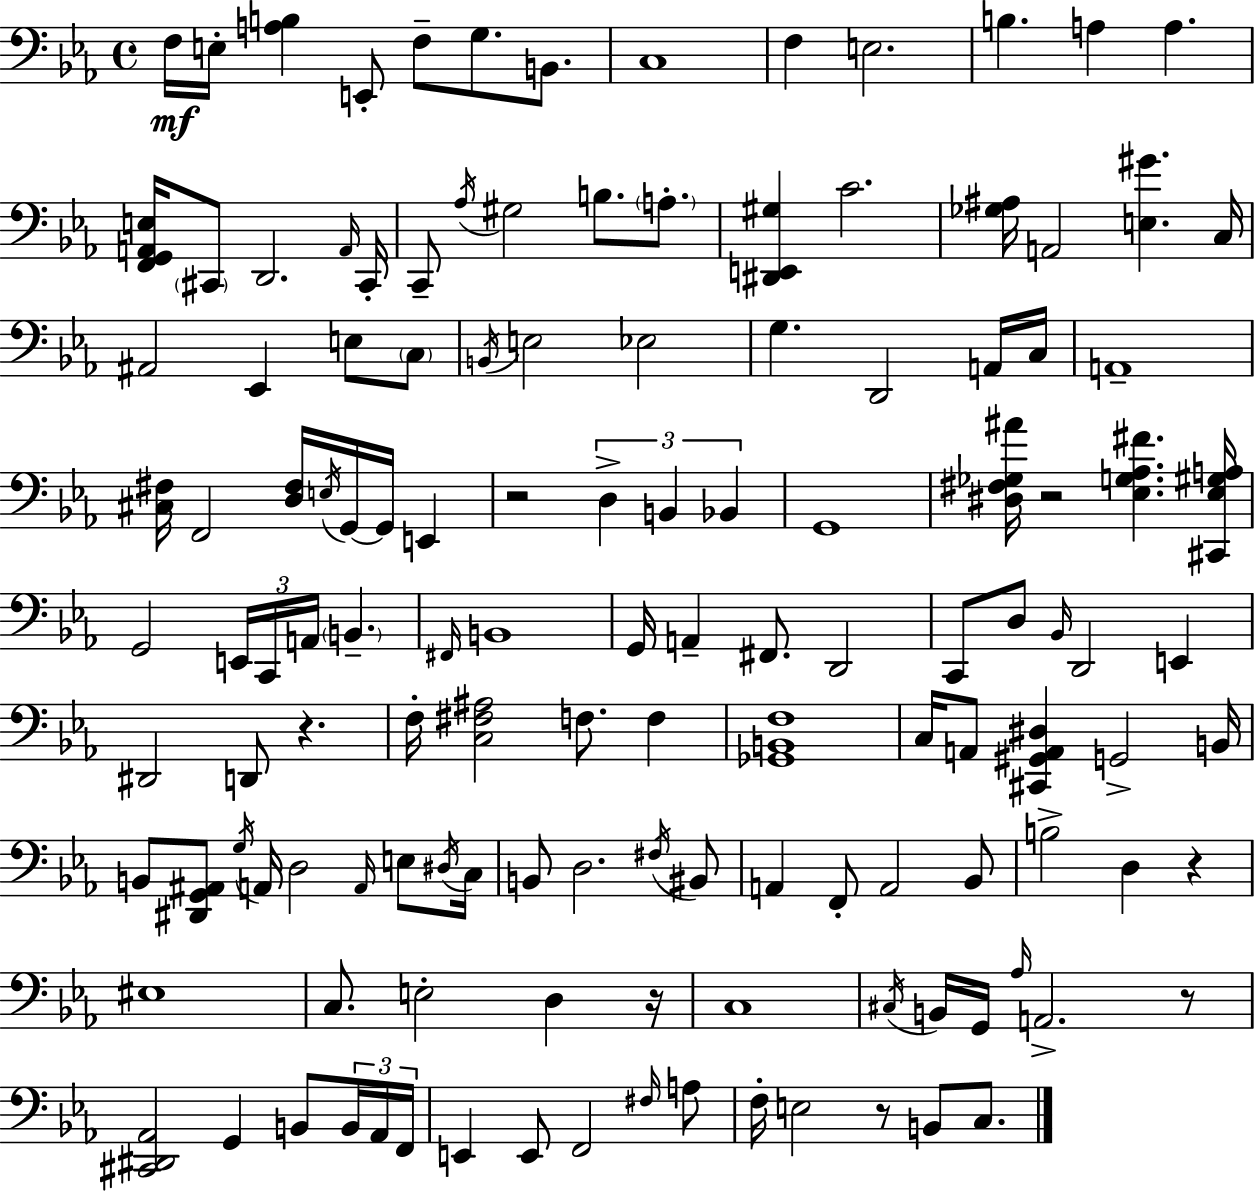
F3/s E3/s [A3,B3]/q E2/e F3/e G3/e. B2/e. C3/w F3/q E3/h. B3/q. A3/q A3/q. [F2,G2,A2,E3]/s C#2/e D2/h. {A2/s} C#2/s C2/e {Ab3/s} G#3/h B3/e. A3/e. [D#2,E2,G#3]/q C4/h. [Gb3,A#3]/s A2/h [E3,G#4]/q. C3/s A#2/h Eb2/q E3/e C3/e {B2/s} E3/h Eb3/h G3/q. D2/h A2/s C3/s A2/w [C#3,F#3]/s F2/h [D3,F#3]/s {E3/s} G2/s G2/s E2/q R/h 3(D3/q B2/q Bb2/q) G2/w [D#3,F#3,Gb3,A#4]/s R/h [Eb3,G3,Ab3,F#4]/q. [C#2,Eb3,G#3,A3]/s G2/h 3(E2/s C2/s A2/s) B2/q. {F#2/s} B2/w G2/s A2/q F#2/e. D2/h C2/e D3/e {Bb2/s} D2/h E2/q D#2/h D2/e R/q. F3/s [C3,F#3,A#3]/h F3/e. F3/q [Gb2,B2,F3]/w C3/s A2/e [C#2,G#2,A2,D#3]/q G2/h B2/s B2/e [D#2,G2,A#2]/e {G3/s} A2/s D3/h {A2/s} E3/e {D#3/s} C3/s B2/e D3/h. {F#3/s} B#2/e A2/q F2/e A2/h Bb2/e B3/h D3/q R/q E#3/w C3/e. E3/h D3/q R/s C3/w {C#3/s} B2/s G2/s {Ab3/s} A2/h. R/e [C#2,D#2,Ab2]/h G2/q B2/e 3(B2/s Ab2/s F2/s) E2/q E2/e F2/h {F#3/s} A3/e F3/s E3/h R/e B2/e C3/e.